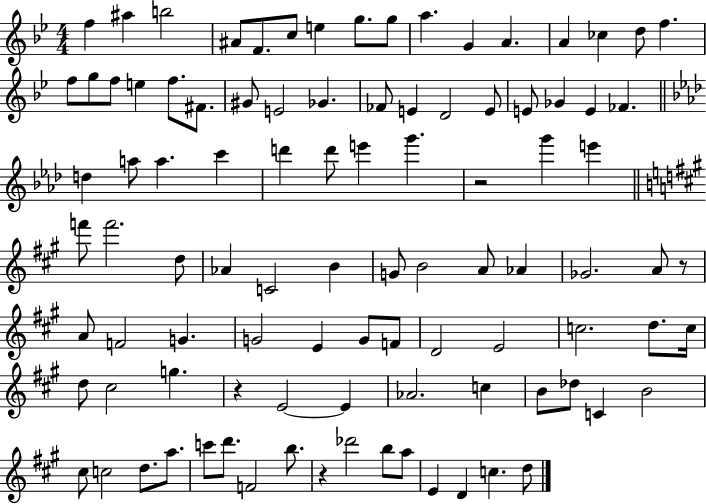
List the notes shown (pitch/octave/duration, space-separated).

F5/q A#5/q B5/h A#4/e F4/e. C5/e E5/q G5/e. G5/e A5/q. G4/q A4/q. A4/q Cb5/q D5/e F5/q. F5/e G5/e F5/e E5/q F5/e. F#4/e. G#4/e E4/h Gb4/q. Fb4/e E4/q D4/h E4/e E4/e Gb4/q E4/q Fb4/q. D5/q A5/e A5/q. C6/q D6/q D6/e E6/q G6/q. R/h G6/q E6/q F6/e F6/h. D5/e Ab4/q C4/h B4/q G4/e B4/h A4/e Ab4/q Gb4/h. A4/e R/e A4/e F4/h G4/q. G4/h E4/q G4/e F4/e D4/h E4/h C5/h. D5/e. C5/s D5/e C#5/h G5/q. R/q E4/h E4/q Ab4/h. C5/q B4/e Db5/e C4/q B4/h C#5/e C5/h D5/e. A5/e. C6/e D6/e. F4/h B5/e. R/q Db6/h B5/e A5/e E4/q D4/q C5/q. D5/e